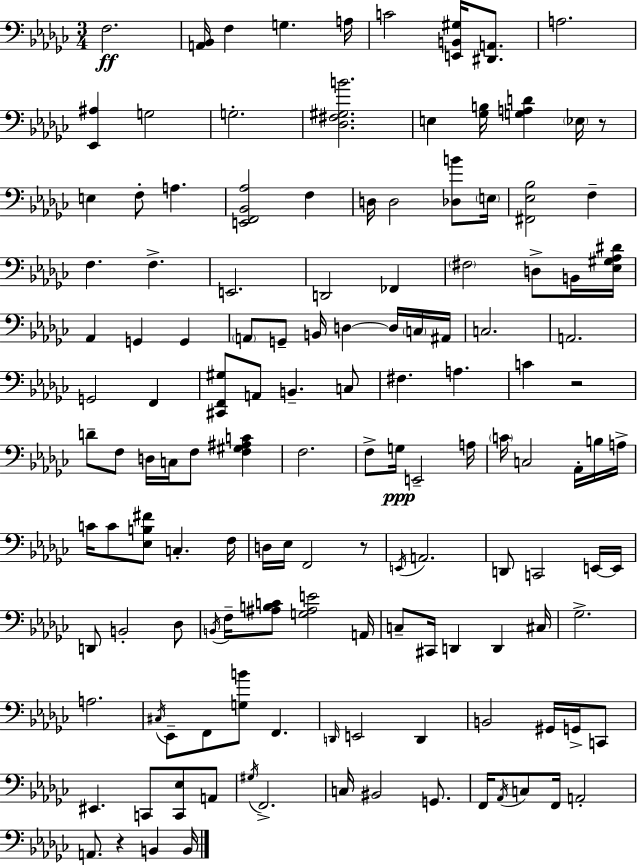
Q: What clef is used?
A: bass